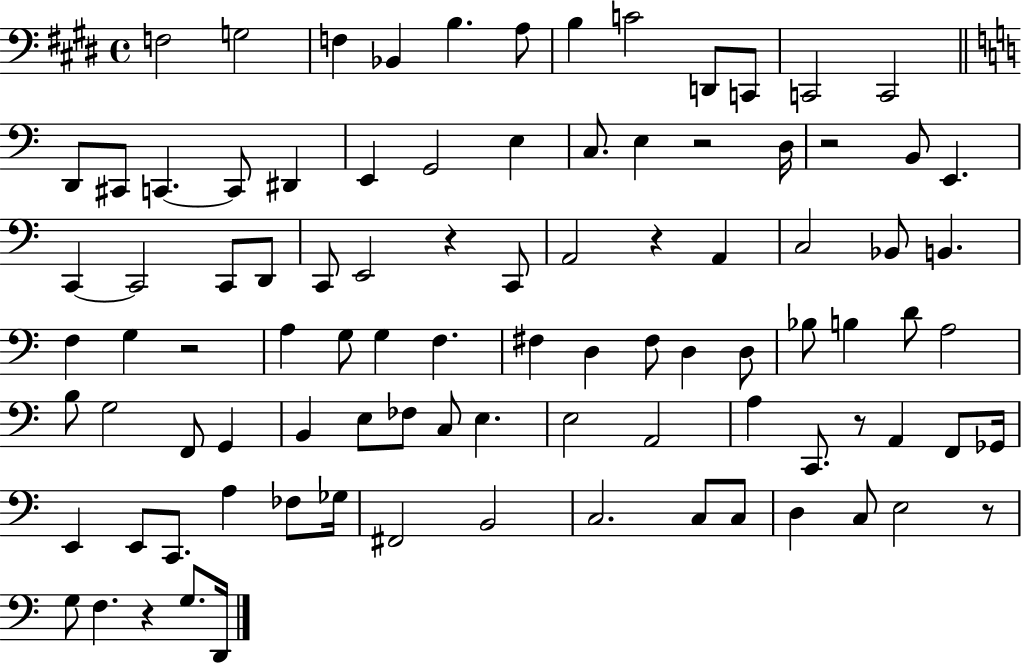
F3/h G3/h F3/q Bb2/q B3/q. A3/e B3/q C4/h D2/e C2/e C2/h C2/h D2/e C#2/e C2/q. C2/e D#2/q E2/q G2/h E3/q C3/e. E3/q R/h D3/s R/h B2/e E2/q. C2/q C2/h C2/e D2/e C2/e E2/h R/q C2/e A2/h R/q A2/q C3/h Bb2/e B2/q. F3/q G3/q R/h A3/q G3/e G3/q F3/q. F#3/q D3/q F#3/e D3/q D3/e Bb3/e B3/q D4/e A3/h B3/e G3/h F2/e G2/q B2/q E3/e Fb3/e C3/e E3/q. E3/h A2/h A3/q C2/e. R/e A2/q F2/e Gb2/s E2/q E2/e C2/e. A3/q Fb3/e Gb3/s F#2/h B2/h C3/h. C3/e C3/e D3/q C3/e E3/h R/e G3/e F3/q. R/q G3/e. D2/s